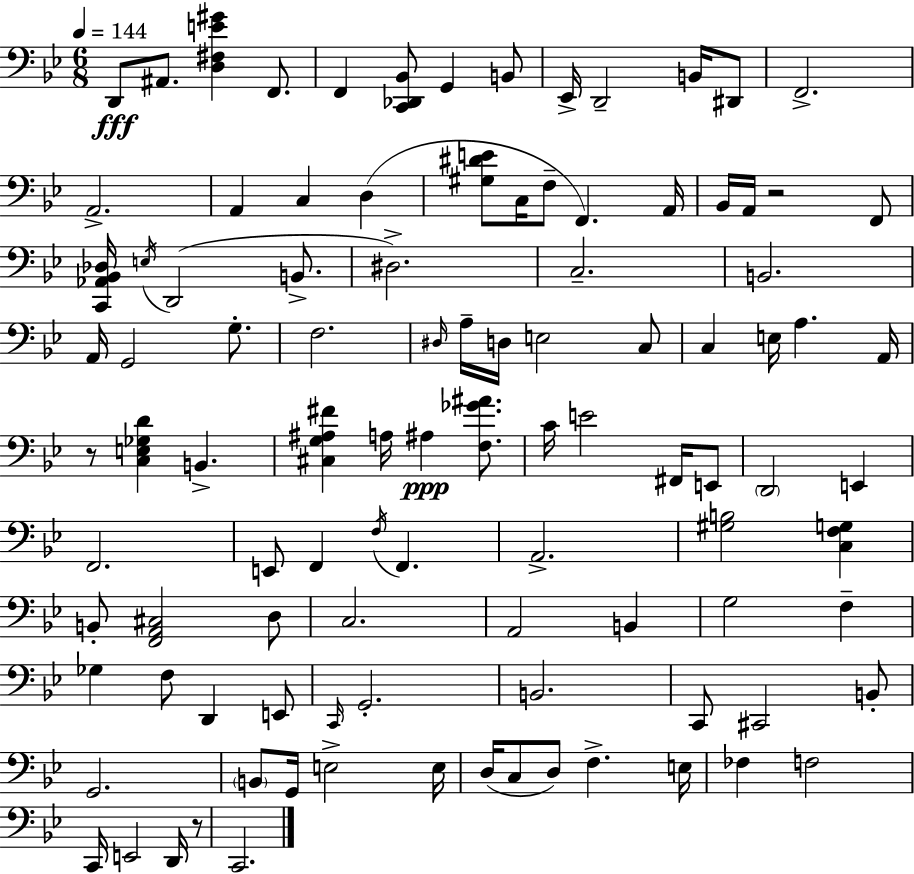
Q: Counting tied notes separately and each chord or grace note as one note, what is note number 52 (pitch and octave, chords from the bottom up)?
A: C4